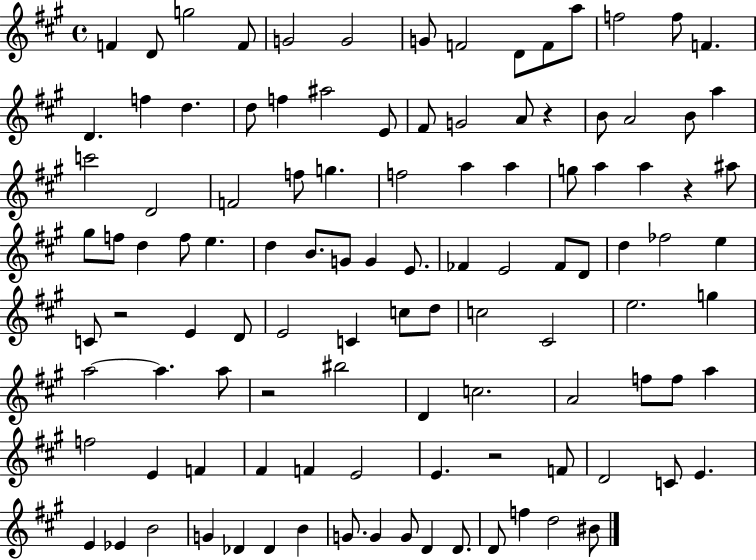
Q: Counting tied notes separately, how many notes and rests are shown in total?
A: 110